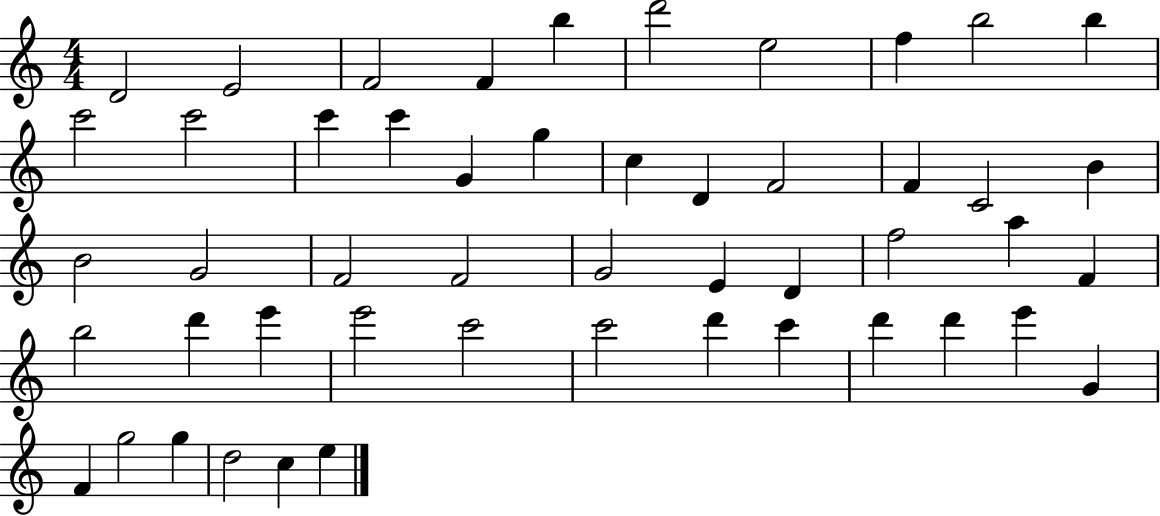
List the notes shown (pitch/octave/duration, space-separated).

D4/h E4/h F4/h F4/q B5/q D6/h E5/h F5/q B5/h B5/q C6/h C6/h C6/q C6/q G4/q G5/q C5/q D4/q F4/h F4/q C4/h B4/q B4/h G4/h F4/h F4/h G4/h E4/q D4/q F5/h A5/q F4/q B5/h D6/q E6/q E6/h C6/h C6/h D6/q C6/q D6/q D6/q E6/q G4/q F4/q G5/h G5/q D5/h C5/q E5/q